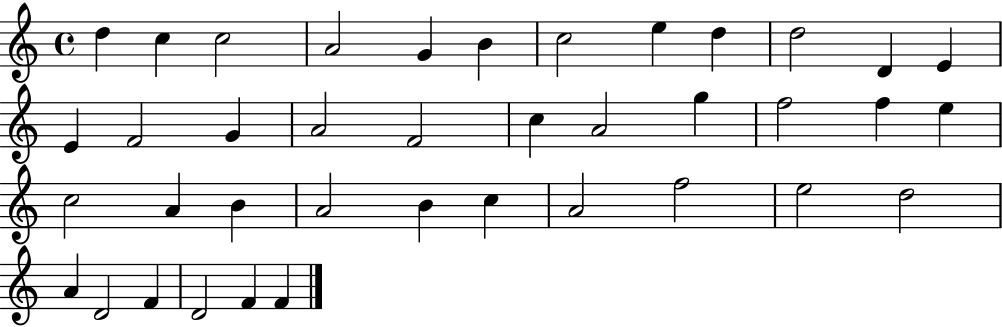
X:1
T:
M:C
L:1/8
K:C
d2 c2 c4 | A4 G2 B2 | c4 e2 d2 | d4 D2 E2 |
E2 F4 G2 | A4 F4 | c2 A4 g2 | f4 f2 e2 |
c4 A2 B2 | A4 B2 c2 | A4 f4 | e4 d4 |
A2 D4 F2 | D4 F2 F2 |]